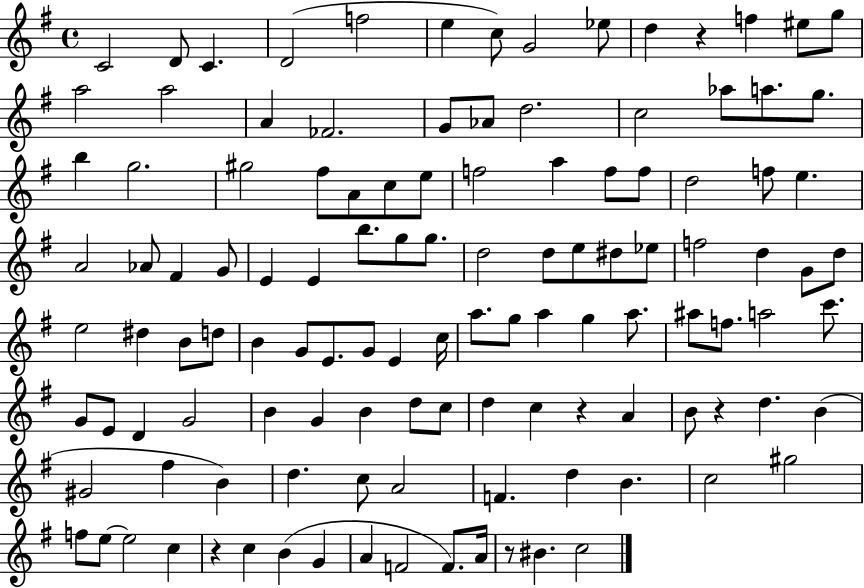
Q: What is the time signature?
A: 4/4